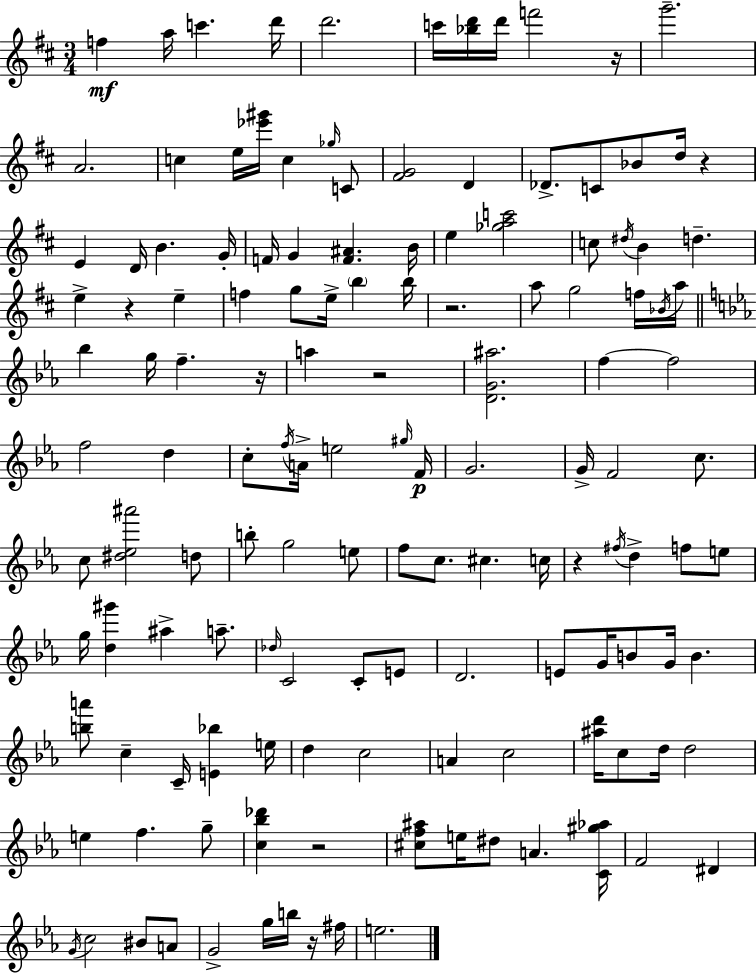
{
  \clef treble
  \numericTimeSignature
  \time 3/4
  \key d \major
  f''4\mf a''16 c'''4. d'''16 | d'''2. | c'''16 <bes'' d'''>16 d'''16 f'''2 r16 | g'''2.-- | \break a'2. | c''4 e''16 <ees''' gis'''>16 c''4 \grace { ges''16 } c'8 | <fis' g'>2 d'4 | des'8.-> c'8 bes'8 d''16 r4 | \break e'4 d'16 b'4. g'16-. | f'16 g'4 <f' ais'>4. b'16 | e''4 <ges'' a'' c'''>2 | c''8 \acciaccatura { dis''16 } b'4 d''4.-- | \break e''4-> r4 e''4-- | f''4 g''8 e''16-> \parenthesize b''4 b''16 | r2. | a''8 g''2 f''16 \acciaccatura { bes'16 } a''16 | \break \bar "||" \break \key c \minor bes''4 g''16 f''4.-- r16 | a''4 r2 | <d' g' ais''>2. | f''4~ f''2 | \break f''2 d''4 | c''8-. \acciaccatura { f''16 } a'16-> e''2 \grace { gis''16 } f'16\p | g'2. | g'16-> f'2 c''8. | \break c''8 <dis'' ees'' ais'''>2 d''8 | b''8-. g''2 e''8 | f''8 c''8. cis''4. c''16 | r4 \acciaccatura { fis''16 } d''4-> f''8 e''8 | \break g''16 <d'' gis'''>4 ais''4-> a''8.-- | \grace { des''16 } c'2 c'8-. e'8 | d'2. | e'8 g'16 b'8 g'16 b'4. | \break <b'' a'''>8 c''4-- c'16-- <e' bes''>4 e''16 | d''4 c''2 | a'4 c''2 | <ais'' d'''>16 c''8 d''16 d''2 | \break e''4 f''4. g''8-- | <c'' bes'' des'''>4 r2 | <cis'' f'' ais''>8 e''16 dis''8 a'4. <c' gis'' aes''>16 | f'2 dis'4 | \break \acciaccatura { g'16 } c''2 bis'8 a'8 | g'2-> g''16 b''16 r16 fis''16 | e''2. | \bar "|."
}